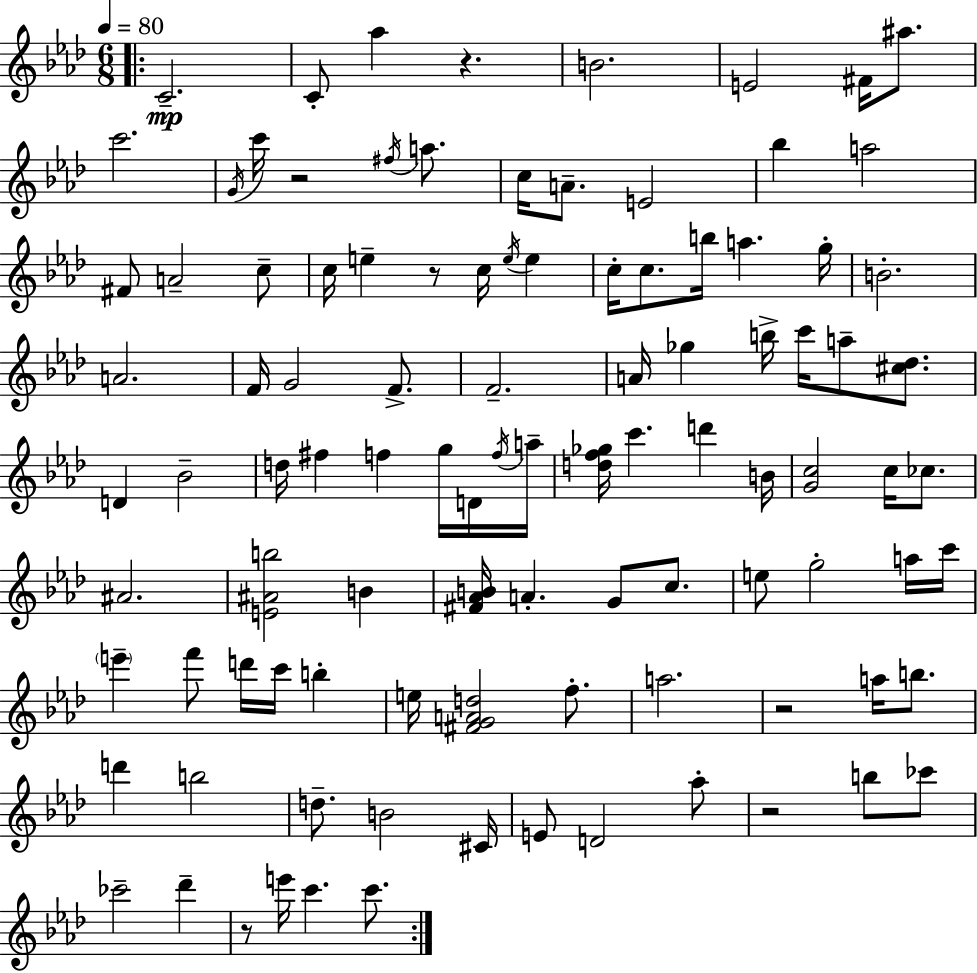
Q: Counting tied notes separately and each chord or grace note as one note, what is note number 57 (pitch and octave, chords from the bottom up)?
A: C5